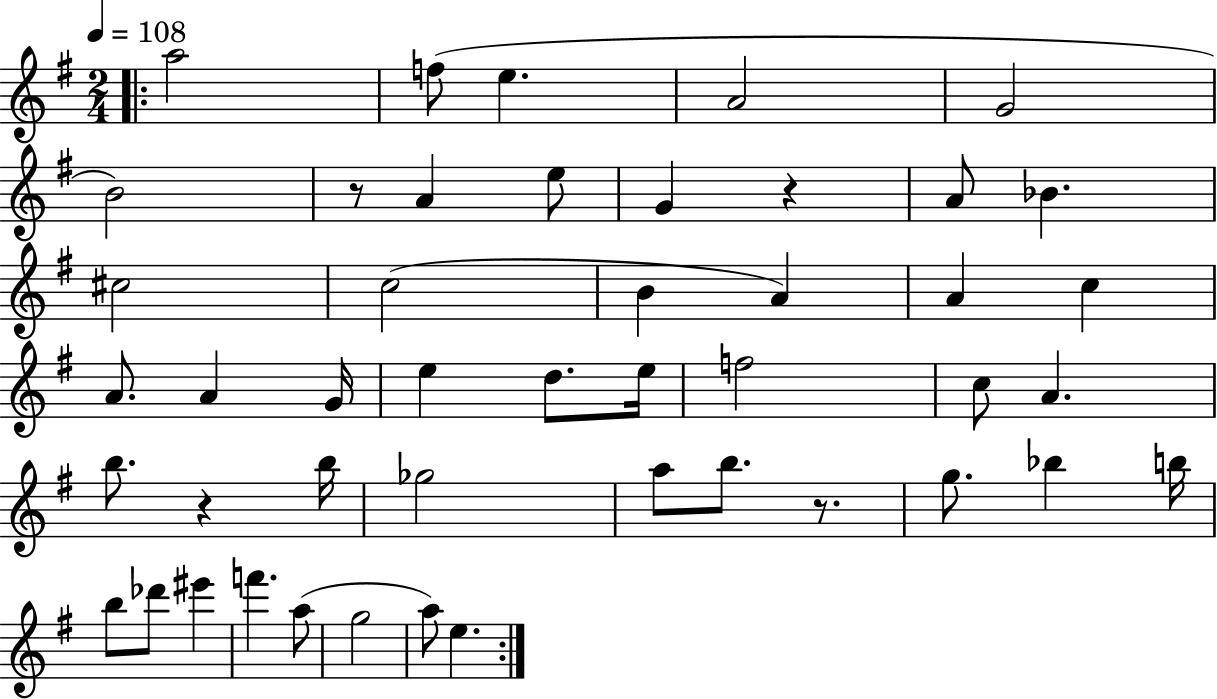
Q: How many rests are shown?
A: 4